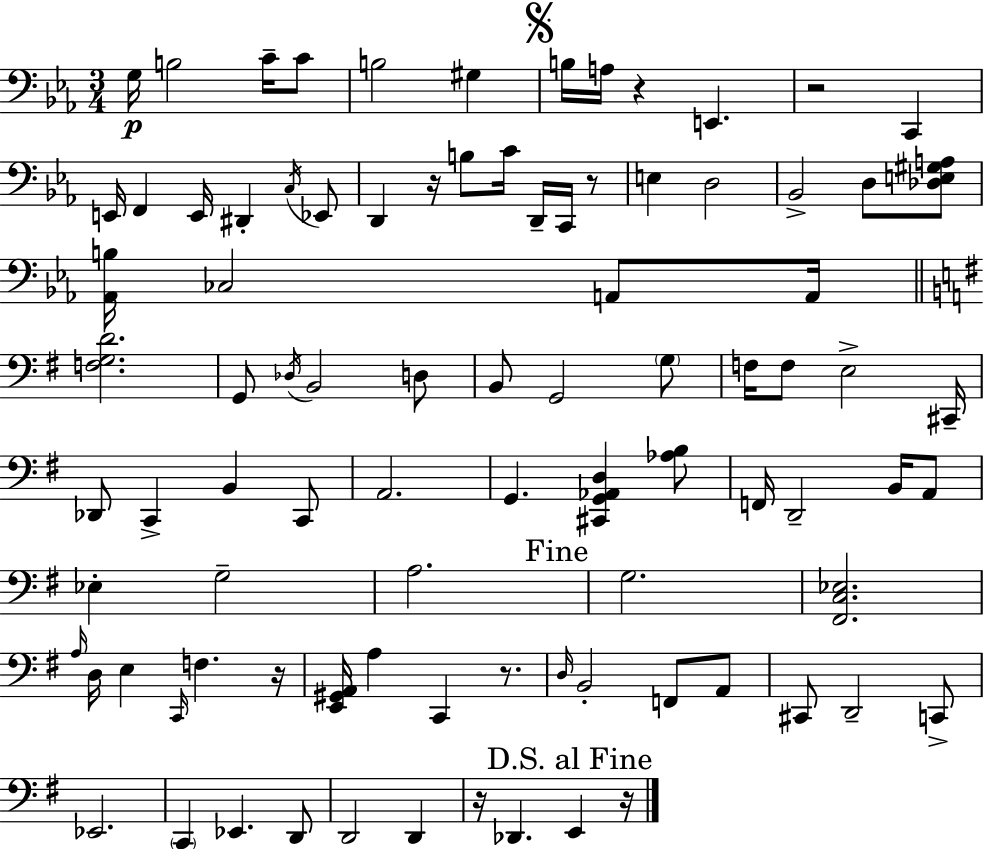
G3/s B3/h C4/s C4/e B3/h G#3/q B3/s A3/s R/q E2/q. R/h C2/q E2/s F2/q E2/s D#2/q {C3/s} Eb2/e D2/q R/s B3/e C4/s D2/s C2/s R/e E3/q D3/h Bb2/h D3/e [Db3,E3,G#3,A3]/e [Ab2,B3]/s Cb3/h A2/e A2/s [F3,G3,D4]/h. G2/e {Db3/s} B2/h D3/e B2/e G2/h G3/e F3/s F3/e E3/h C#2/s Db2/e C2/q B2/q C2/e A2/h. G2/q. [C#2,G2,Ab2,D3]/q [Ab3,B3]/e F2/s D2/h B2/s A2/e Eb3/q G3/h A3/h. G3/h. [F#2,C3,Eb3]/h. {A3/s} D3/s E3/q {C2/s} F3/q. R/s [E2,G#2,A2]/s A3/q C2/q R/e. {D3/s} B2/h F2/e A2/e C#2/e D2/h C2/e Eb2/h. C2/q Eb2/q. D2/e D2/h D2/q R/s Db2/q. E2/q R/s